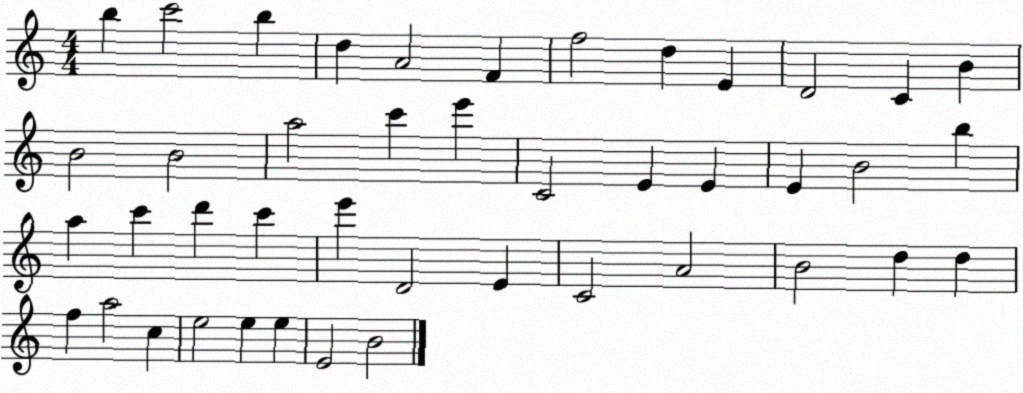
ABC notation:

X:1
T:
M:4/4
L:1/8
K:C
b2 c'4 b2 | d2 A4 F2 | f4 d2 E2 | D4 C2 B2 |
B4 B4 | a4 c'2 e'2 | C4 E2 E2 | E2 B4 b2 |
a2 c'2 d'2 c'2 | e'2 D4 E2 | C4 A4 | B4 d2 d2 |
f2 a4 c2 | e4 e2 e2 | E4 B4 |]